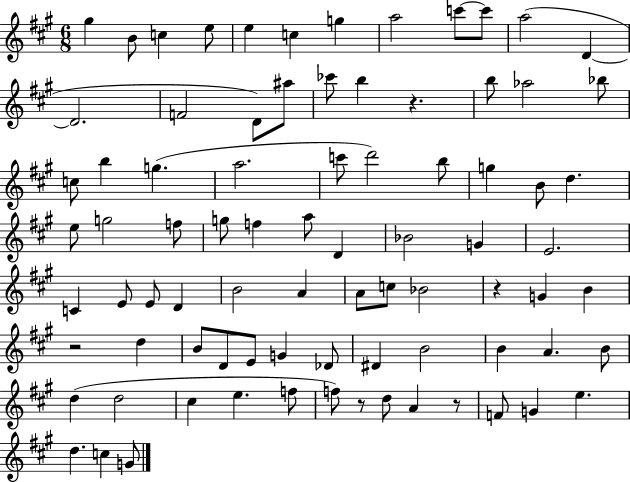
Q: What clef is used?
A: treble